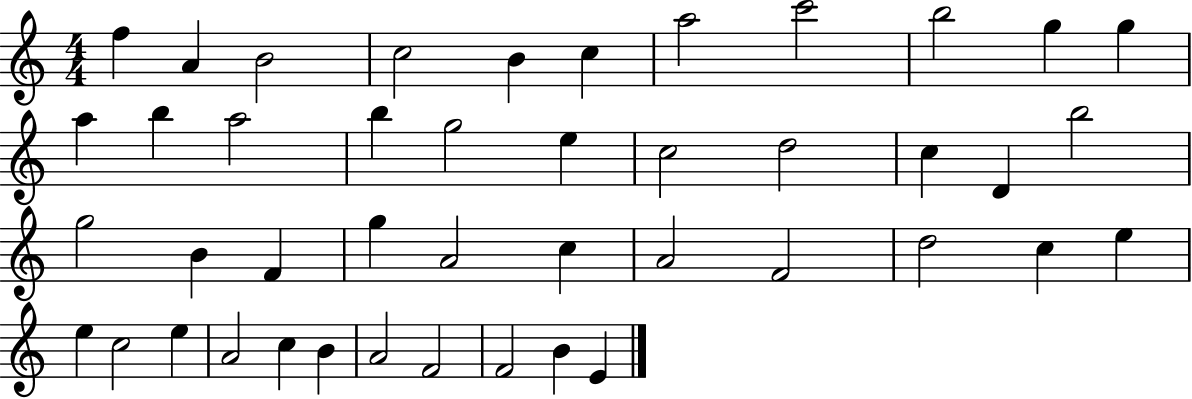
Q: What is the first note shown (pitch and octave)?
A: F5